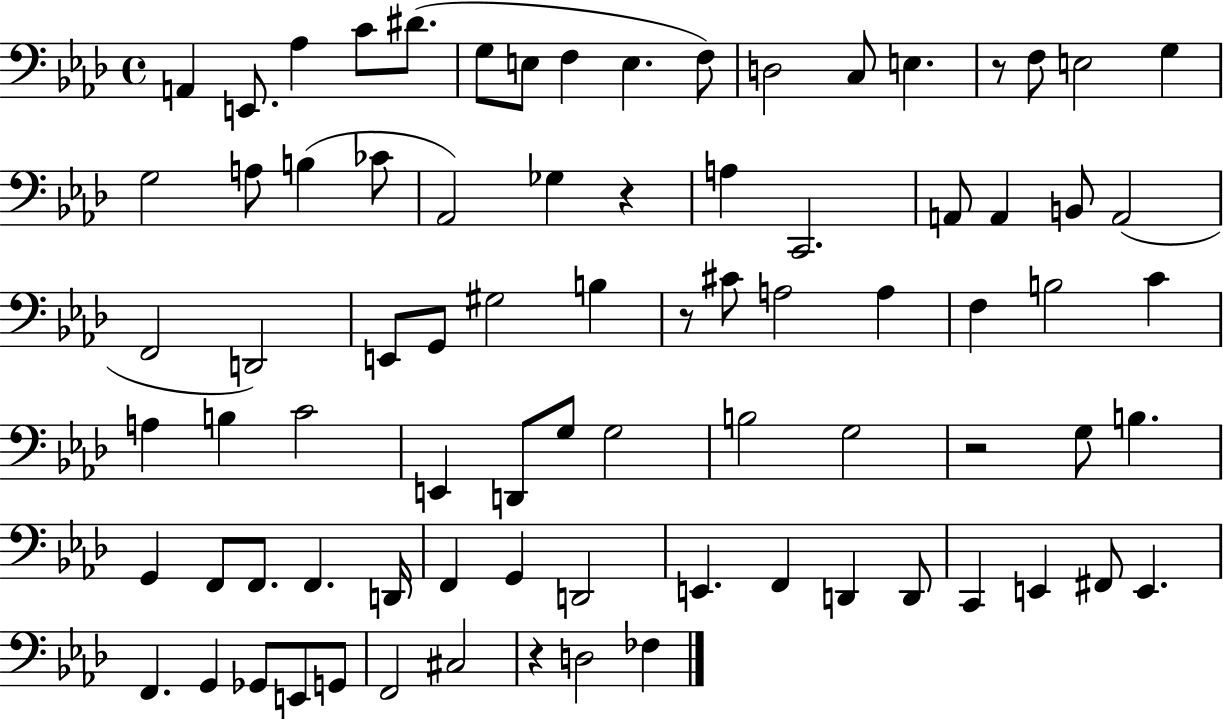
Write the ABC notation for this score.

X:1
T:
M:C
L:1/8
K:Ab clef=bass
=A,,2 =E,,3/2 _A,2 C (^D3/2 | G, =E, F,2 =E,3 F,) | =D,4 C, =E,3 | z F, =E,4 G,2 |
G,4 =A, (=B,2 _C | A,,4) _G,2 z2 | =A,2 C,,6 | =A,, =A,,2 =B,, (=A,,4 |
F,,4 =D,,4) | =E,, G,, ^G,4 =B,2 | z ^C =A,4 =A,2 | F,2 =B,4 C2 |
=A,2 =B,2 C4 | =E,,2 =D,, G, G,4 | =B,4 G,4 | z4 G, =B,3 |
G,,2 F,, F,,3/2 F,,3 =D,,/2 | F,,2 G,,2 =D,,4 | =E,,3 F,,2 =D,,2 =D,, | C,,2 =E,,2 ^F,, =E,,3 |
F,,3 G,,2 _G,, =E,, =G,, | F,,4 ^C,4 | z2 =D,4 _F,2 |]